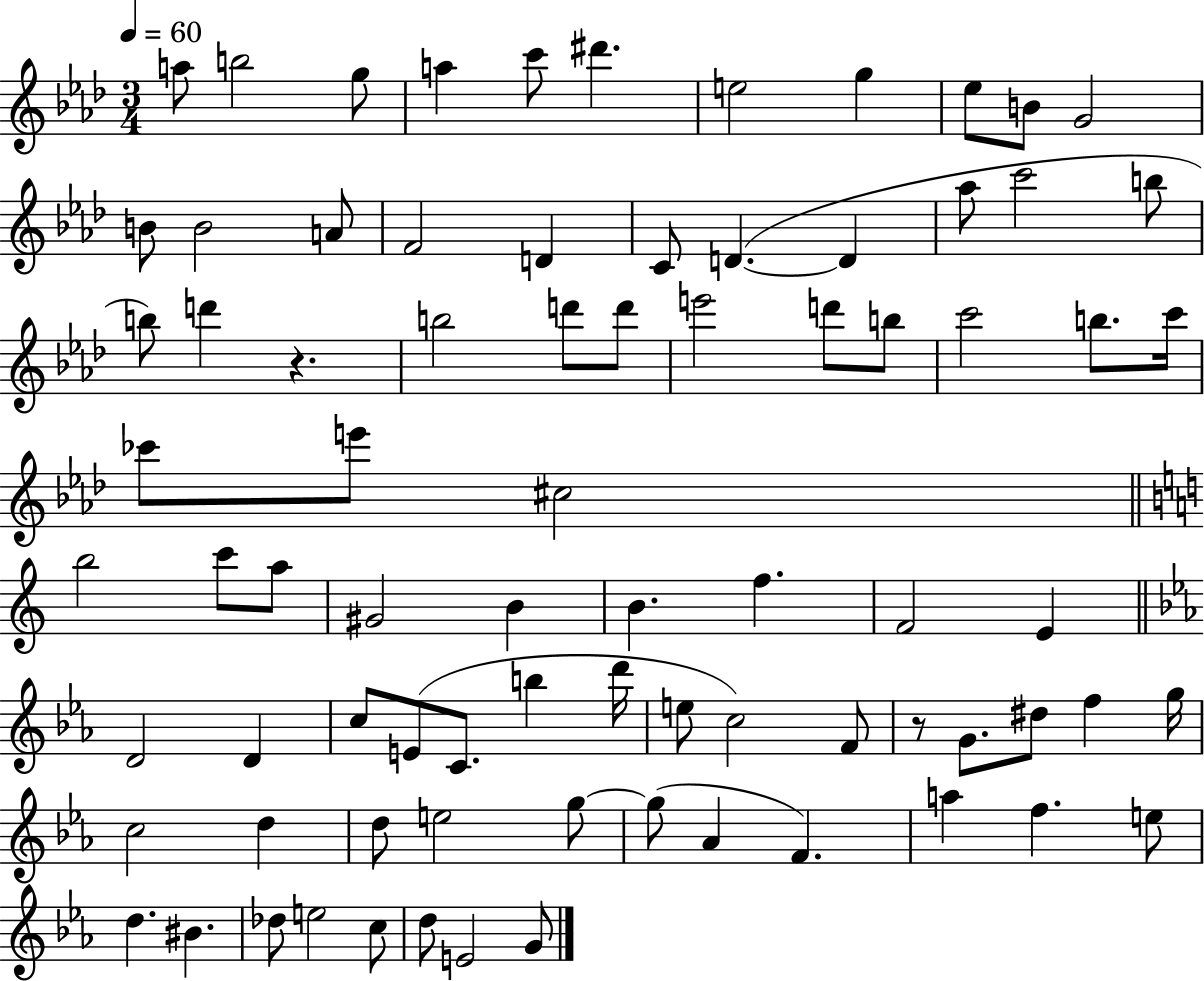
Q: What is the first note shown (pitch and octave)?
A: A5